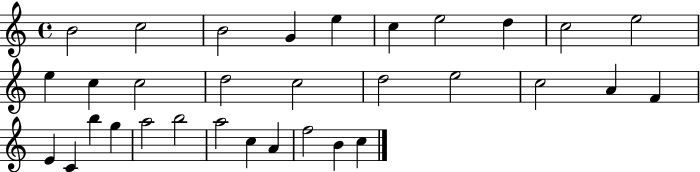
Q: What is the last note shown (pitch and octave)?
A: C5